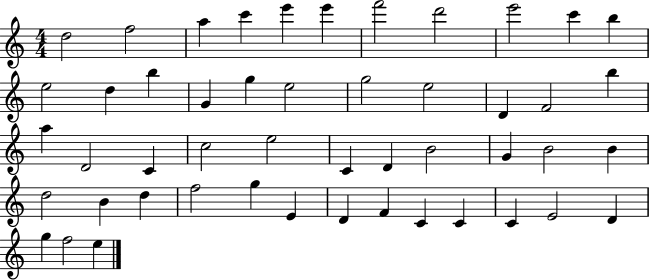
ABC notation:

X:1
T:
M:4/4
L:1/8
K:C
d4 f4 | a2 c'2 e'2 e'2 | f'4 d'4 | e'4 c'2 b2 |
e4 d2 b2 | G2 g2 e4 | g4 e4 | D2 F4 b2 |
a2 D4 C2 | c4 e4 | C2 D2 B4 | G2 B4 B2 |
d4 B2 d2 | f4 g2 E2 | D2 F2 C2 C2 | C2 E4 D2 |
g2 f4 e2 |]